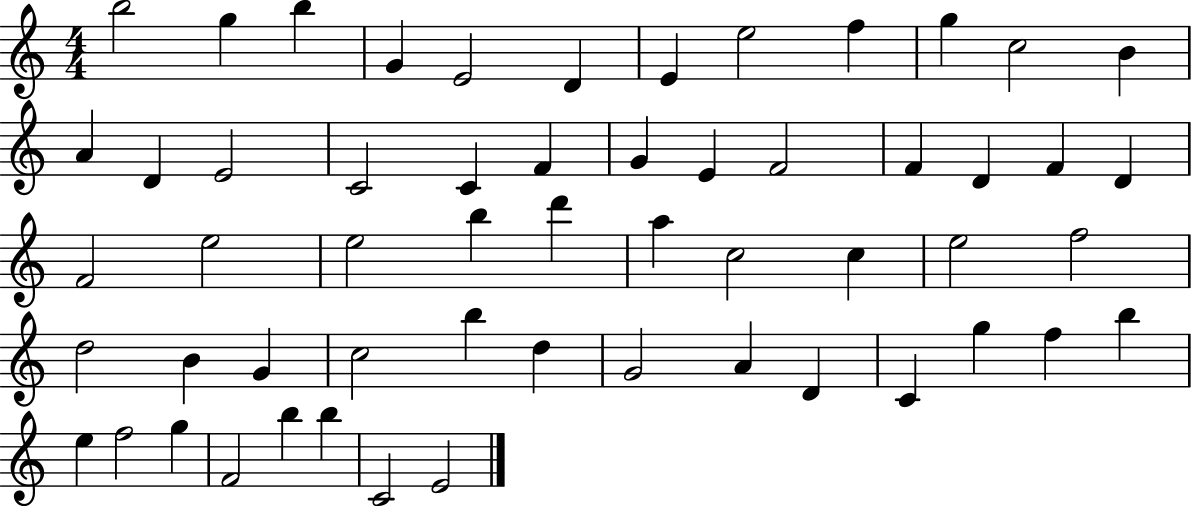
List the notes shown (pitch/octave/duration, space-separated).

B5/h G5/q B5/q G4/q E4/h D4/q E4/q E5/h F5/q G5/q C5/h B4/q A4/q D4/q E4/h C4/h C4/q F4/q G4/q E4/q F4/h F4/q D4/q F4/q D4/q F4/h E5/h E5/h B5/q D6/q A5/q C5/h C5/q E5/h F5/h D5/h B4/q G4/q C5/h B5/q D5/q G4/h A4/q D4/q C4/q G5/q F5/q B5/q E5/q F5/h G5/q F4/h B5/q B5/q C4/h E4/h